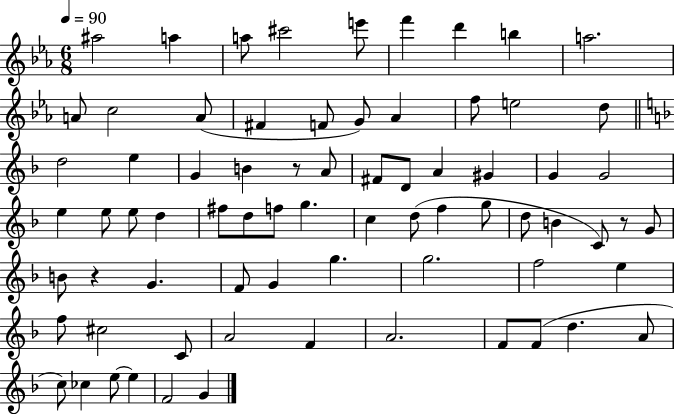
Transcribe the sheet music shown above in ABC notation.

X:1
T:
M:6/8
L:1/8
Q:1/4=90
K:Eb
^a4 =a2 | =a ^c'4 =e' | f'2 d'2 =b2 | =a6 |
=A c4 (=A | ^F2 =F G) A2 | f =e4 d ||
K:Dm
d4 e2 | G2 =B2 z A | ^F D A2 ^G2 | G2 G4 |
e2 e e d2 | ^f d =f g3 | c2 (d f2 g | d =B2 C) z G |
=B z2 G3 | F G2 g3 | g6 | f4 e2 |
f ^c4 =C | A4 F2 | A6 | F (F d3 A |
c) _c2 e- e2 | F4 G2 |]